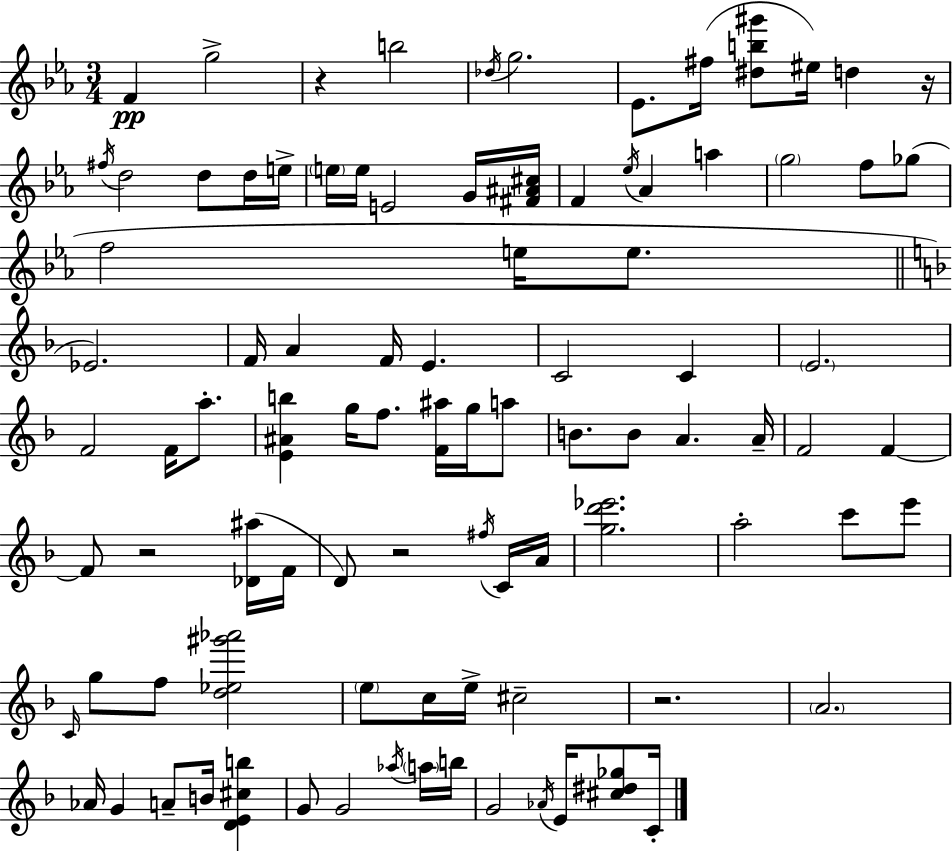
F4/q G5/h R/q B5/h {Db5/s} G5/h. Eb4/e. F#5/s [D#5,B5,G#6]/e E#5/s D5/q R/s {F#5/s} D5/h D5/e D5/s E5/s E5/s E5/s E4/h G4/s [F#4,A#4,C#5]/s F4/q {Eb5/s} Ab4/q A5/q G5/h F5/e Gb5/e F5/h E5/s E5/e. Eb4/h. F4/s A4/q F4/s E4/q. C4/h C4/q E4/h. F4/h F4/s A5/e. [E4,A#4,B5]/q G5/s F5/e. [F4,A#5]/s G5/s A5/e B4/e. B4/e A4/q. A4/s F4/h F4/q F4/e R/h [Db4,A#5]/s F4/s D4/e R/h {F#5/s} C4/s A4/s [G5,D6,Eb6]/h. A5/h C6/e E6/e {C4/s} G5/e F5/e [D5,Eb5,G#6,Ab6]/h E5/e C5/s E5/s C#5/h R/h. A4/h. Ab4/s G4/q A4/e B4/s [D4,E4,C#5,B5]/q G4/e G4/h {Ab5/s} A5/s B5/s G4/h {Ab4/s} E4/s [C#5,D#5,Gb5]/e C4/s